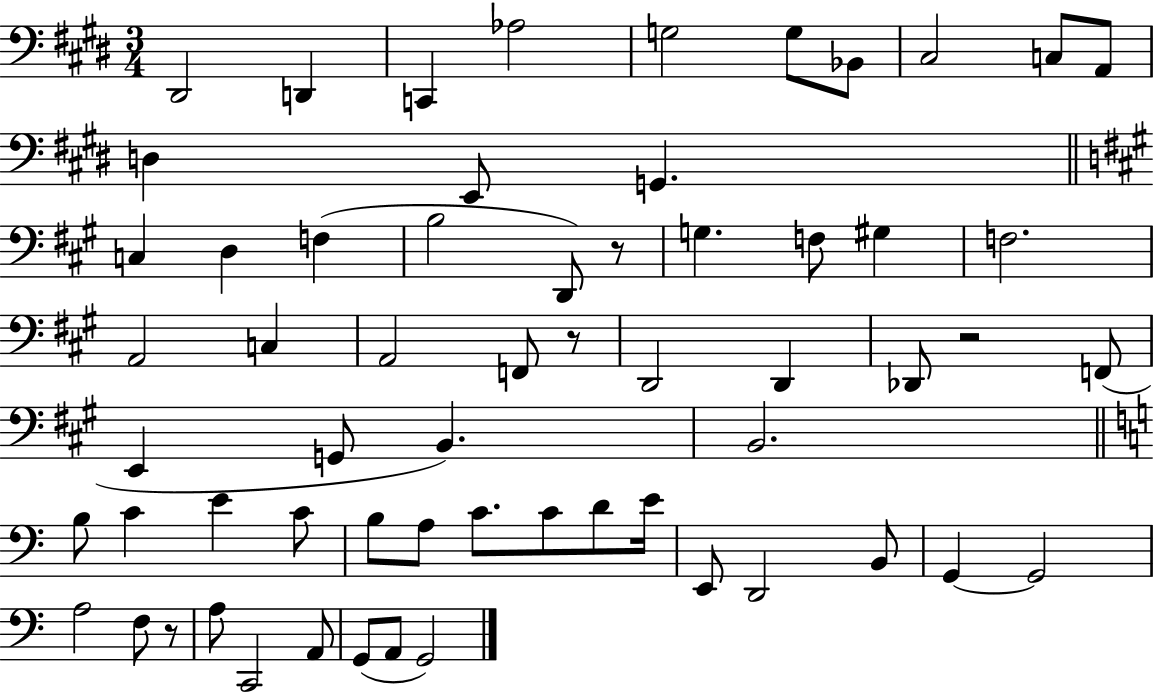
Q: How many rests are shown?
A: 4